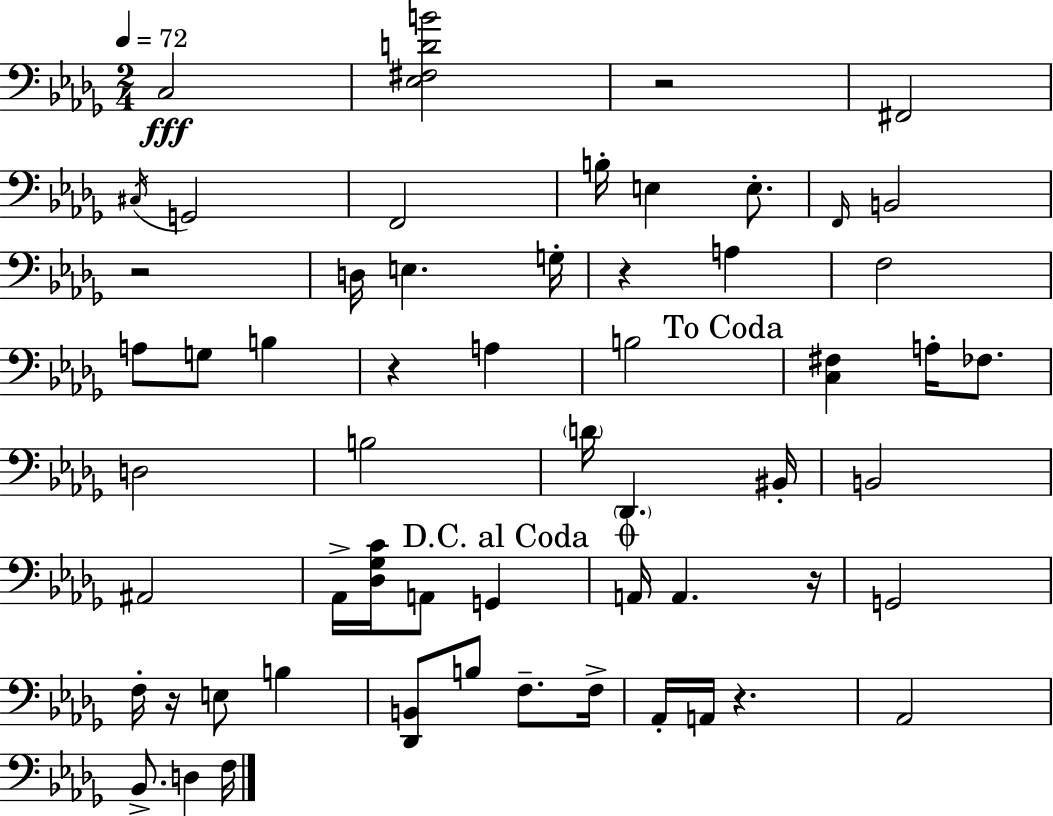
C3/h [Eb3,F#3,D4,B4]/h R/h F#2/h {C#3/s} G2/h F2/h B3/s E3/q E3/e. {F2/s} B2/h R/h D3/s E3/q. G3/s R/q A3/q F3/h A3/e G3/e B3/q R/q A3/q B3/h [C3,F#3]/q A3/s Fb3/e. D3/h B3/h D4/s Db2/q. B#2/s B2/h A#2/h Ab2/s [Db3,Gb3,C4]/s A2/e G2/q A2/s A2/q. R/s G2/h F3/s R/s E3/e B3/q [Db2,B2]/e B3/e F3/e. F3/s Ab2/s A2/s R/q. Ab2/h Bb2/e. D3/q F3/s